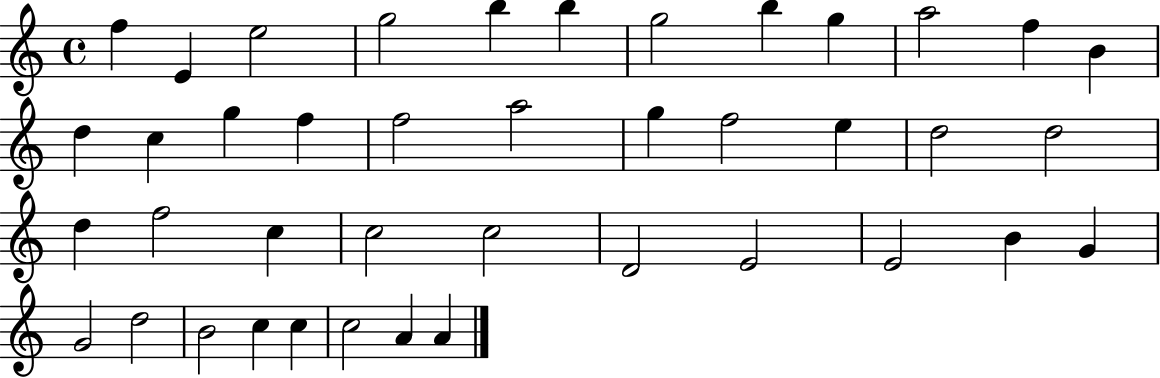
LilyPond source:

{
  \clef treble
  \time 4/4
  \defaultTimeSignature
  \key c \major
  f''4 e'4 e''2 | g''2 b''4 b''4 | g''2 b''4 g''4 | a''2 f''4 b'4 | \break d''4 c''4 g''4 f''4 | f''2 a''2 | g''4 f''2 e''4 | d''2 d''2 | \break d''4 f''2 c''4 | c''2 c''2 | d'2 e'2 | e'2 b'4 g'4 | \break g'2 d''2 | b'2 c''4 c''4 | c''2 a'4 a'4 | \bar "|."
}